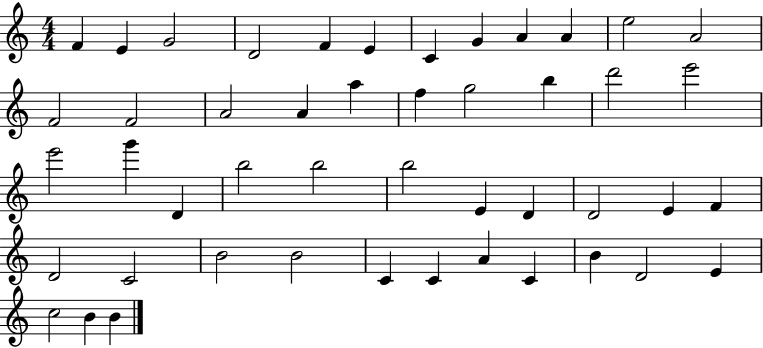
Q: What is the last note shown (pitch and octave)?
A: B4